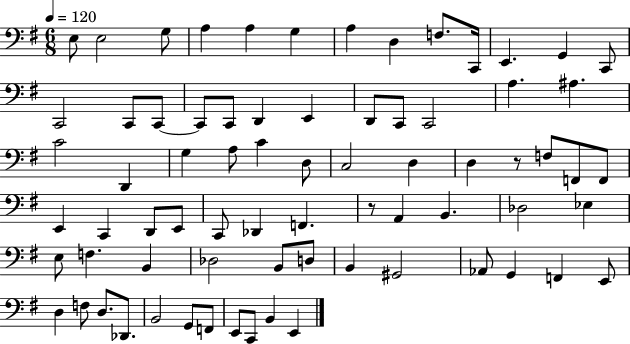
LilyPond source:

{
  \clef bass
  \numericTimeSignature
  \time 6/8
  \key g \major
  \tempo 4 = 120
  e8 e2 g8 | a4 a4 g4 | a4 d4 f8. c,16 | e,4. g,4 c,8 | \break c,2 c,8 c,8~ | c,8 c,8 d,4 e,4 | d,8 c,8 c,2 | a4. ais4. | \break c'2 d,4 | g4 a8 c'4 d8 | c2 d4 | d4 r8 f8 f,8 f,8 | \break e,4 c,4 d,8 e,8 | c,8 des,4 f,4. | r8 a,4 b,4. | des2 ees4 | \break e8 f4. b,4 | des2 b,8 d8 | b,4 gis,2 | aes,8 g,4 f,4 e,8 | \break d4 f8 d8. des,8. | b,2 g,8 f,8 | e,8 c,8 b,4 e,4 | \bar "|."
}